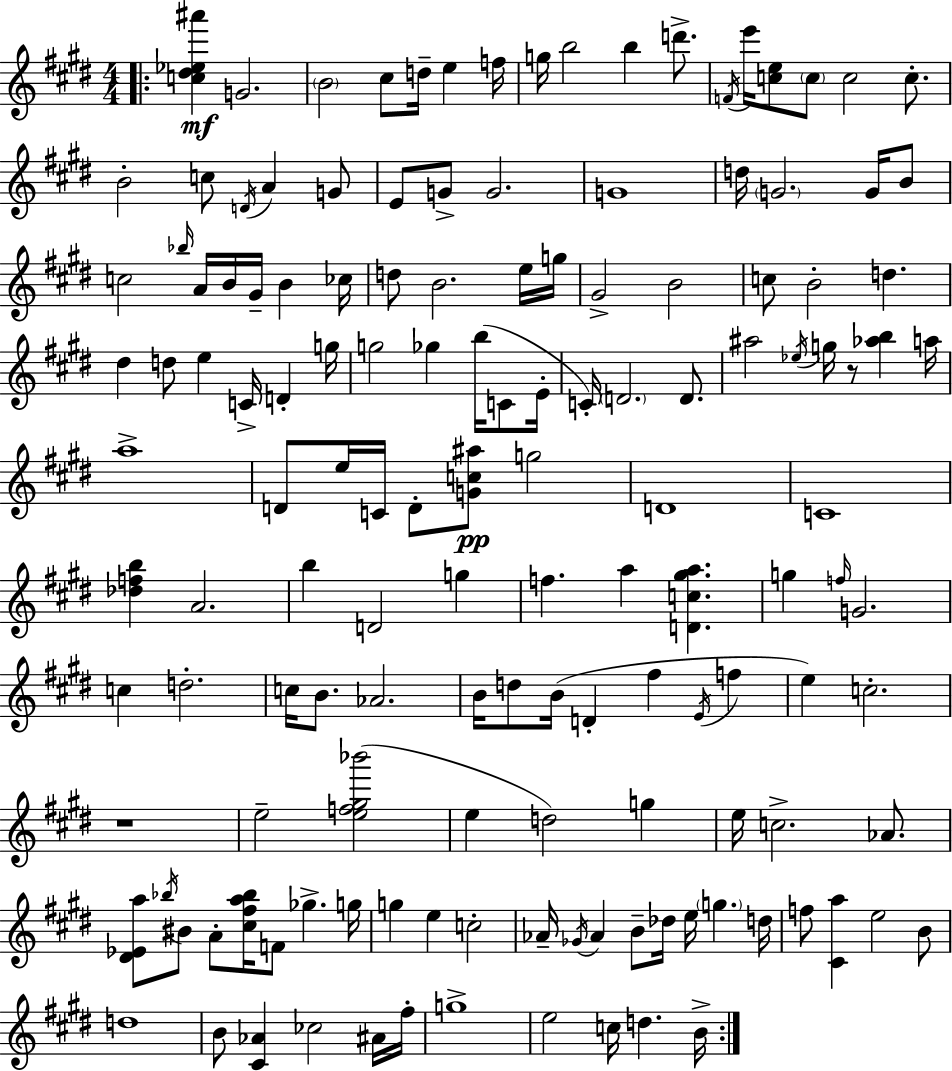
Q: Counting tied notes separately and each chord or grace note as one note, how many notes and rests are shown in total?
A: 143